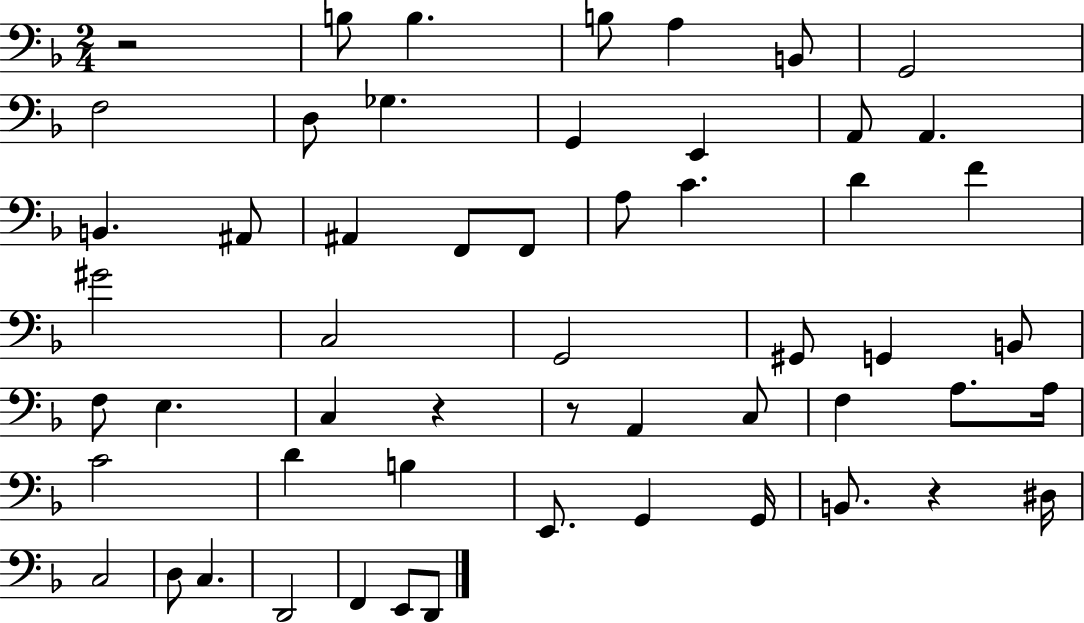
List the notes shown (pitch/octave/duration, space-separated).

R/h B3/e B3/q. B3/e A3/q B2/e G2/h F3/h D3/e Gb3/q. G2/q E2/q A2/e A2/q. B2/q. A#2/e A#2/q F2/e F2/e A3/e C4/q. D4/q F4/q G#4/h C3/h G2/h G#2/e G2/q B2/e F3/e E3/q. C3/q R/q R/e A2/q C3/e F3/q A3/e. A3/s C4/h D4/q B3/q E2/e. G2/q G2/s B2/e. R/q D#3/s C3/h D3/e C3/q. D2/h F2/q E2/e D2/e